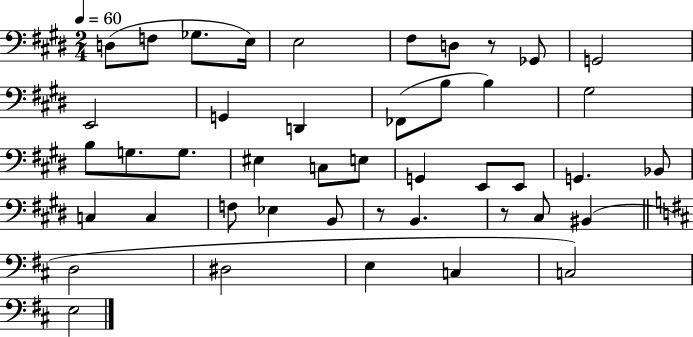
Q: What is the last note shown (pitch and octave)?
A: E3